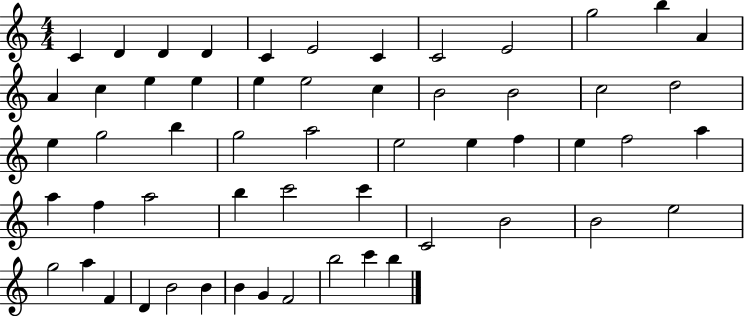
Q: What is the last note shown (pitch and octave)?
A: B5